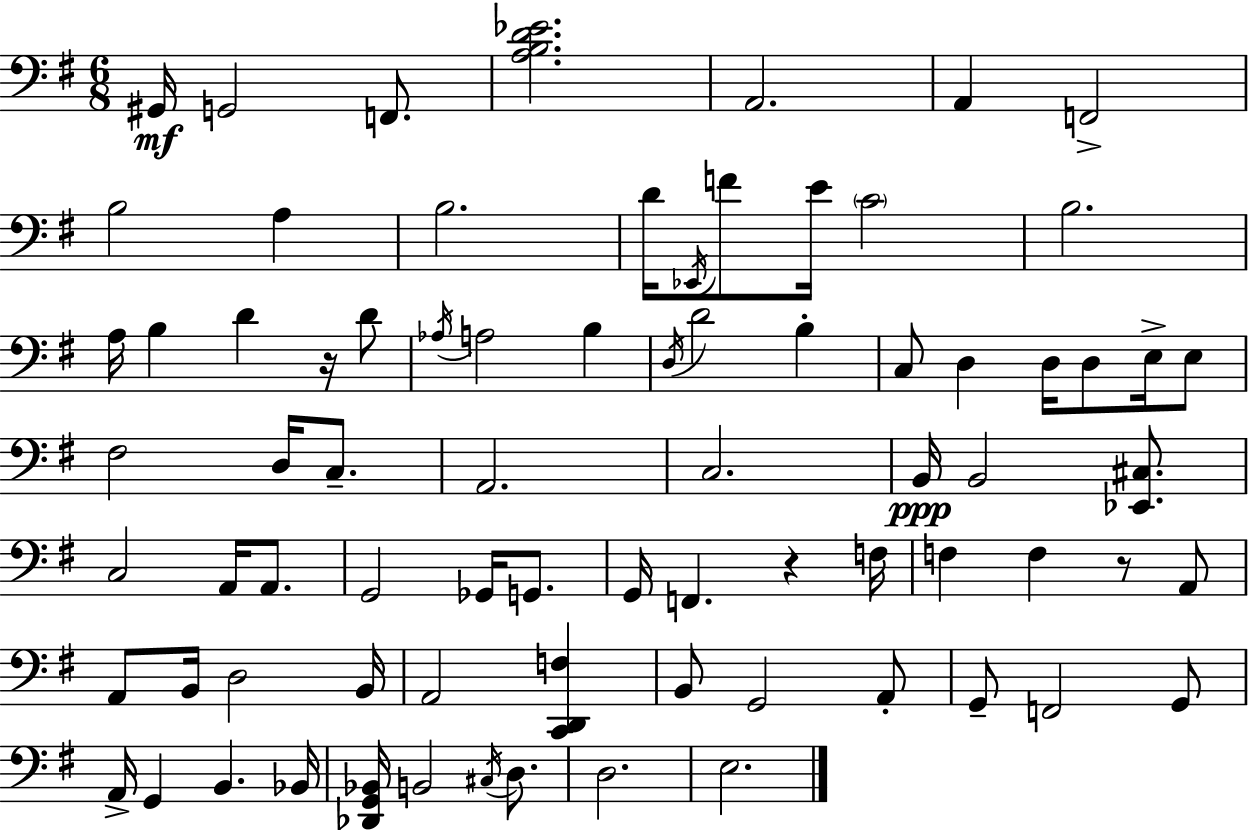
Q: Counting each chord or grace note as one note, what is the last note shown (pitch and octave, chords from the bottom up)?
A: E3